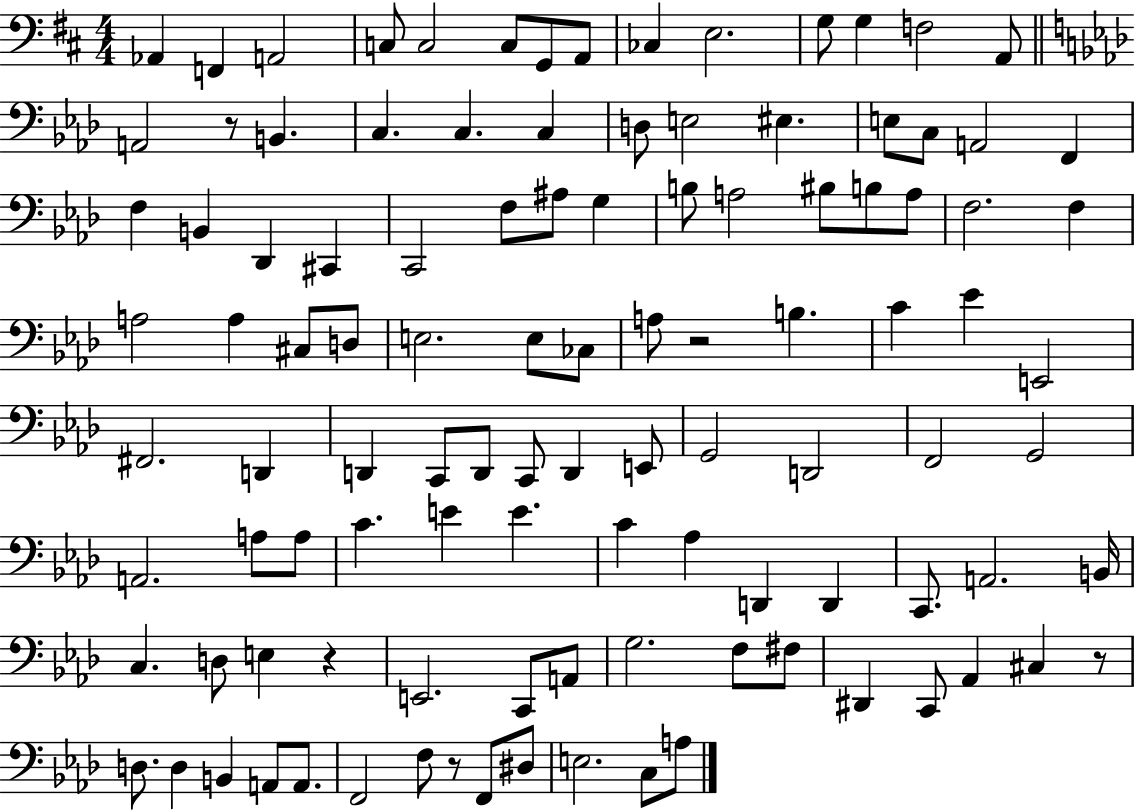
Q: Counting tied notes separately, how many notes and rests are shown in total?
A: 108